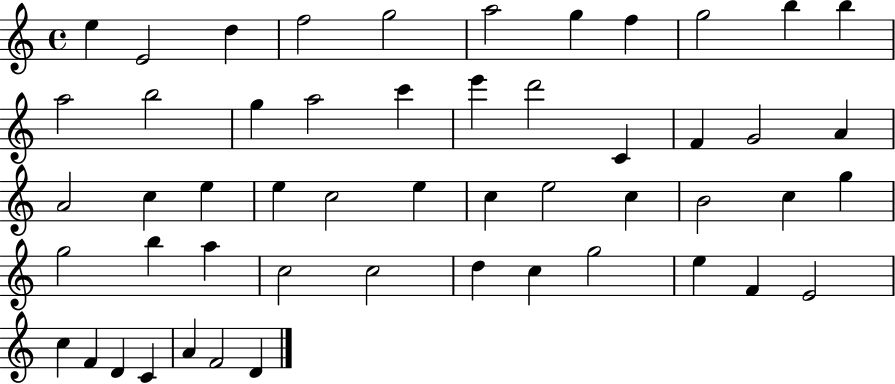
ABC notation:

X:1
T:
M:C
L:1/8
K:C
e2 E4 d2 | f4 g4 | a4 g2 f2 | g4 b2 b2 |
a4 b4 | g2 a4 c'2 | e'2 d'4 C2 | F2 G4 A2 |
A4 c2 e2 | e2 c4 e2 | c2 e4 c2 | B4 c2 g2 |
g4 b2 a2 | c4 c4 | d2 c2 g4 | e2 F2 E4 |
c2 F2 D2 C2 | A2 F4 D2 |]